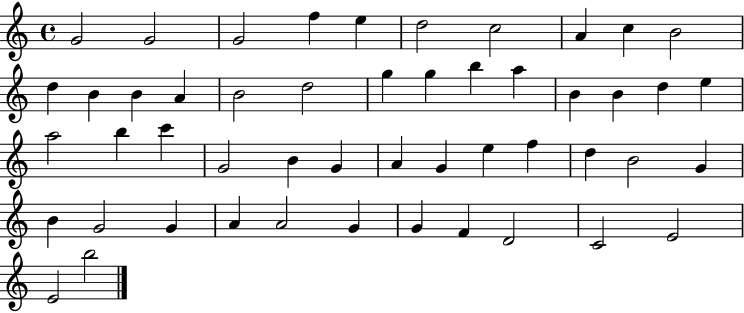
X:1
T:
M:C
L:1/8
K:C
G4 G4 | G4 f2 e2 | d4 c4 | A2 c2 B4 |
d2 B2 B2 A2 | B4 d4 | g2 g2 b2 a2 | B2 B2 d2 e2 |
a4 b2 c'2 | G4 B2 G2 | A2 G2 e2 f2 | d2 B4 G2 |
B2 G4 G2 | A2 A4 G2 | G2 F2 D4 | C4 E4 |
E4 b4 |]